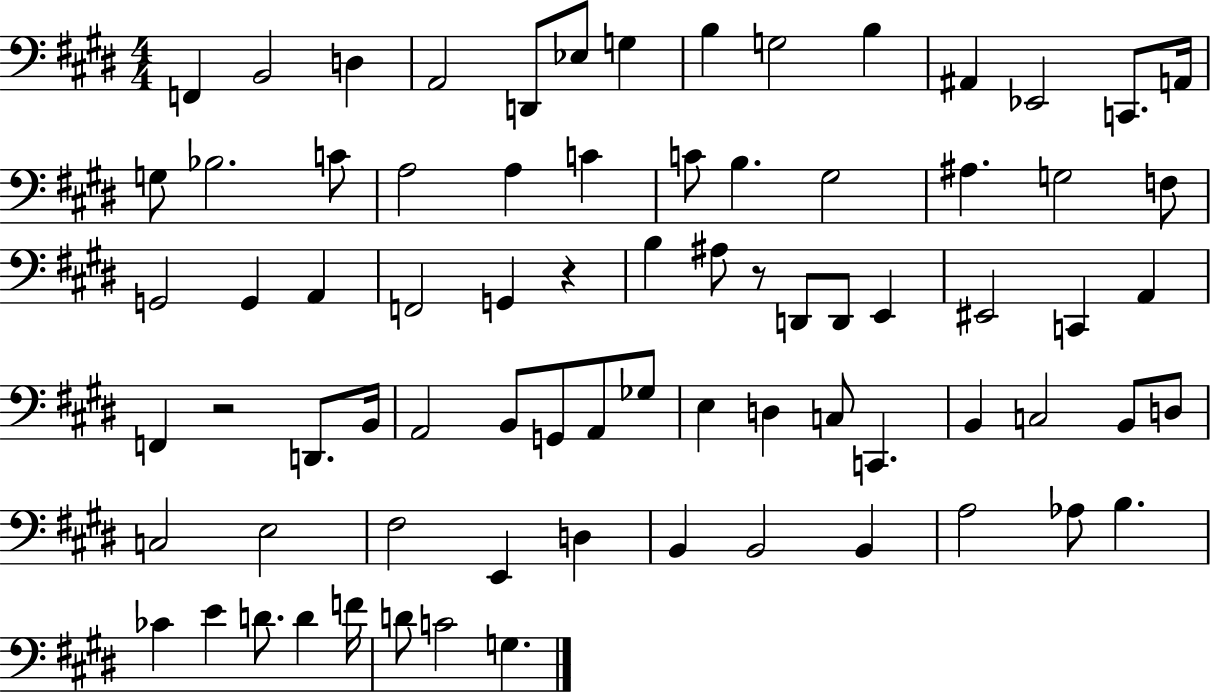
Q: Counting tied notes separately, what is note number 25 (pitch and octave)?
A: G3